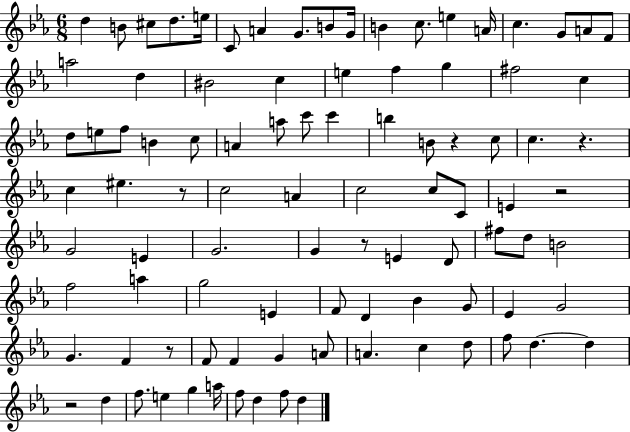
X:1
T:
M:6/8
L:1/8
K:Eb
d2 =B ^c d3/2 =e/2 | C =A2 G3/2 =B G/2 | =B2 c3/2 =e2 =A/2 | c3 G =A F |
=a4 d2 | ^B4 c2 | =e2 f2 g2 | ^f4 c2 |
d =e f =B2 c | =A2 =a c' c'2 | =b2 =B z2 c | c3 z3 |
c2 ^e3 z | c4 =A2 | c4 c C | =E2 z4 |
G4 =E2 | G6 | G2 z =E2 D | ^f d =B4 |
f4 =a2 | g4 =E2 | F D2 B2 G | E2 G4 |
G3 F2 z | F F2 G2 =A | =A3 c2 d | f d3- d2 |
z4 d2 | f3/2 =e2 g2 =a/2 | f d2 f d2 |]